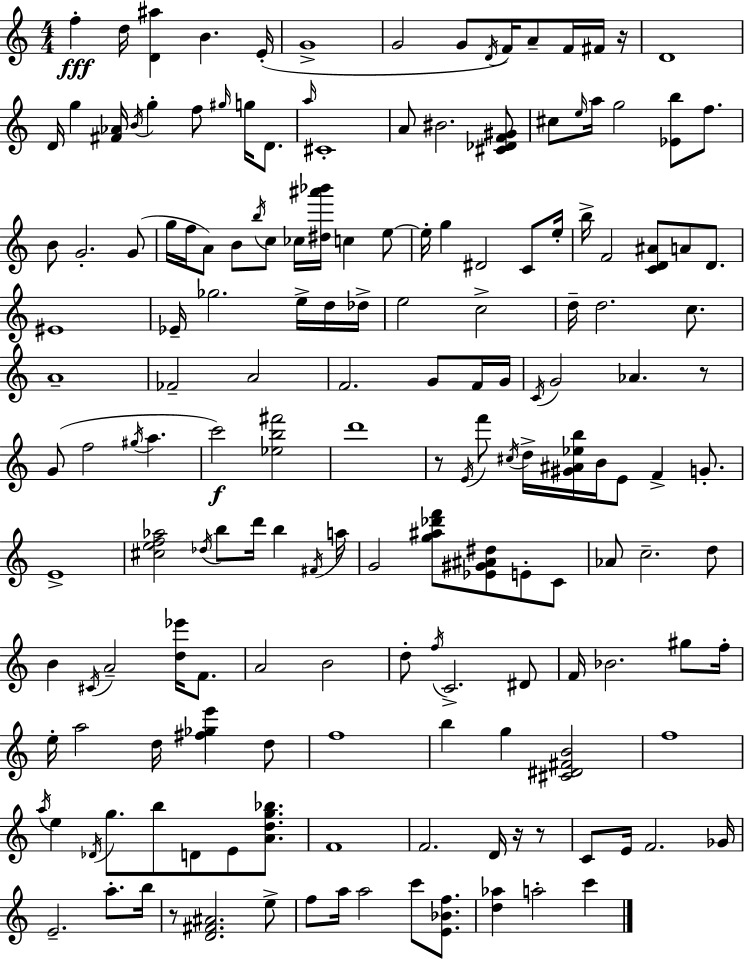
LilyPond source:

{
  \clef treble
  \numericTimeSignature
  \time 4/4
  \key a \minor
  f''4-.\fff d''16 <d' ais''>4 b'4. e'16-.( | g'1-> | g'2 g'8 \acciaccatura { d'16 }) f'16 a'8-- f'16 fis'16 r16 | d'1 | \break d'16 g''4 <fis' aes'>16 \acciaccatura { b'16 } g''4-. f''8 \grace { gis''16 } g''16 d'8. | \grace { a''16 } cis'1-. | a'8 bis'2. <cis' des' f' gis'>8 | cis''8 \grace { e''16 } a''16 g''2 <ees' b''>8 f''8. | \break b'8 g'2.-. g'8( | g''16 f''16 a'8) b'8 \acciaccatura { b''16 } c''8 ces''16 <dis'' ais''' bes'''>16 c''4 e''8~ | e''16-. g''4 dis'2 c'8 e''16-. | b''16-> f'2 <c' d' ais'>8 a'8 d'8. | \break eis'1 | ees'16-- ges''2. e''16-> d''16 des''16-> | e''2 c''2-> | d''16-- d''2. c''8. | \break a'1-- | fes'2-- a'2 | f'2. g'8 f'16 g'16 | \acciaccatura { c'16 } g'2 aes'4. r8 | \break g'8( f''2 \acciaccatura { gis''16 } a''4. | c'''2\f) <ees'' b'' fis'''>2 | d'''1 | r8 \acciaccatura { e'16 } f'''8 \acciaccatura { cis''16 } d''16-> <gis' ais' ees'' b''>16 b'16 e'8 f'4-> g'8.-. | \break e'1-> | <cis'' e'' f'' aes''>2 \acciaccatura { des''16 } b''8 d'''16 b''4 \acciaccatura { fis'16 } a''16 | g'2 <g'' ais'' des''' f'''>8 <ees' gis' ais' dis''>8 e'8-. c'8 | aes'8 c''2.-- d''8 | \break b'4 \acciaccatura { cis'16 } a'2-- <d'' ees'''>16 f'8. | a'2 b'2 | d''8-. \acciaccatura { f''16 } c'2.-> dis'8 | f'16 bes'2. gis''8 f''16-. | \break e''16-. a''2 d''16 <fis'' ges'' e'''>4 d''8 | f''1 | b''4 g''4 <cis' dis' fis' b'>2 | f''1 | \break \acciaccatura { a''16 } e''4 \acciaccatura { des'16 } g''8. b''8 d'8 e'8 <a' d'' g'' bes''>8. | f'1 | f'2. d'16 r16 r8 | c'8 e'16 f'2. ges'16 | \break e'2.-- a''8.-. b''16 | r8 <d' fis' ais'>2. e''8-> | f''8 a''16 a''2 c'''8 <e' bes' f''>8. | <d'' aes''>4 a''2-. c'''4 | \break \bar "|."
}